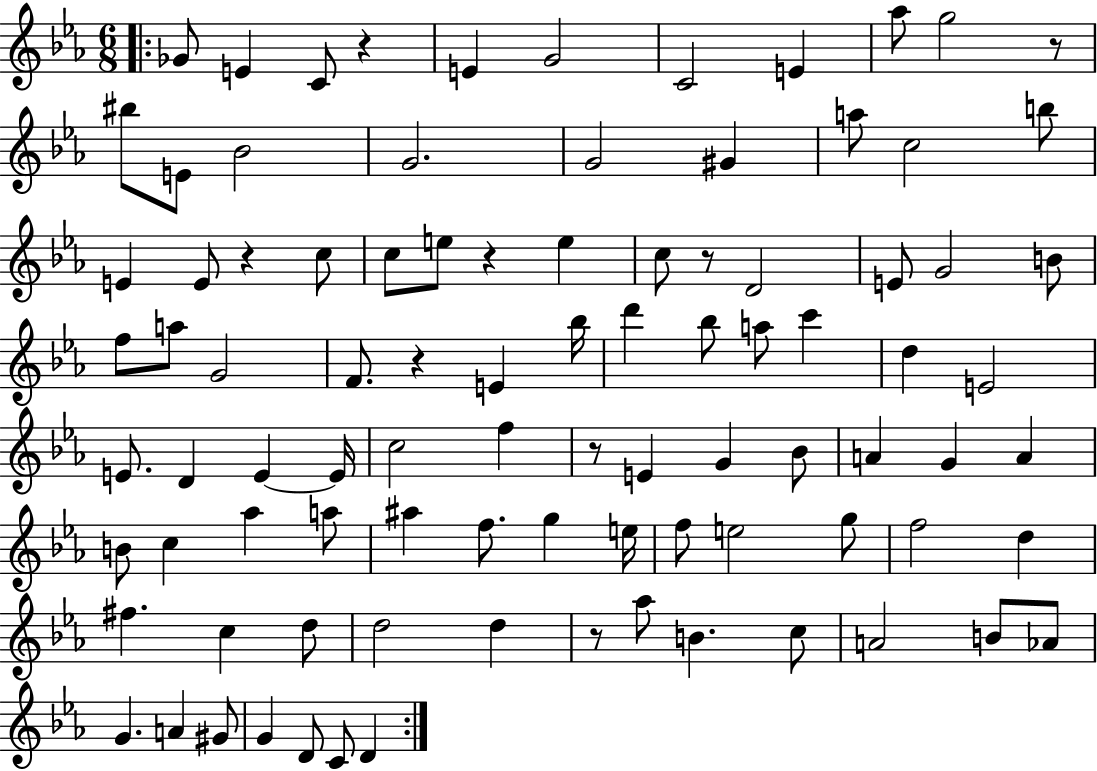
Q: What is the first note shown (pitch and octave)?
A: Gb4